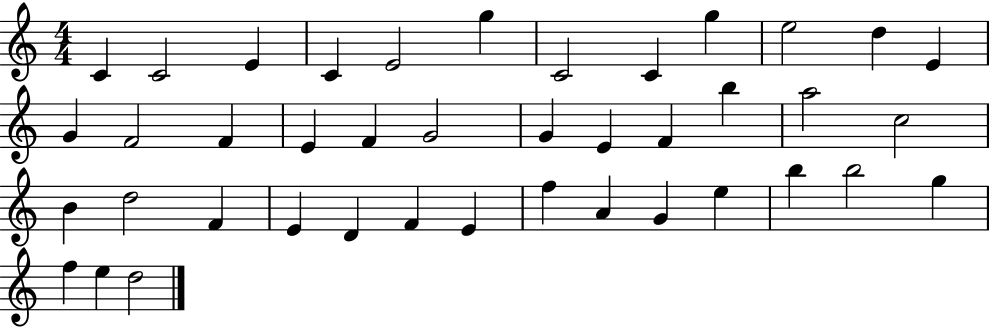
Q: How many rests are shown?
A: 0